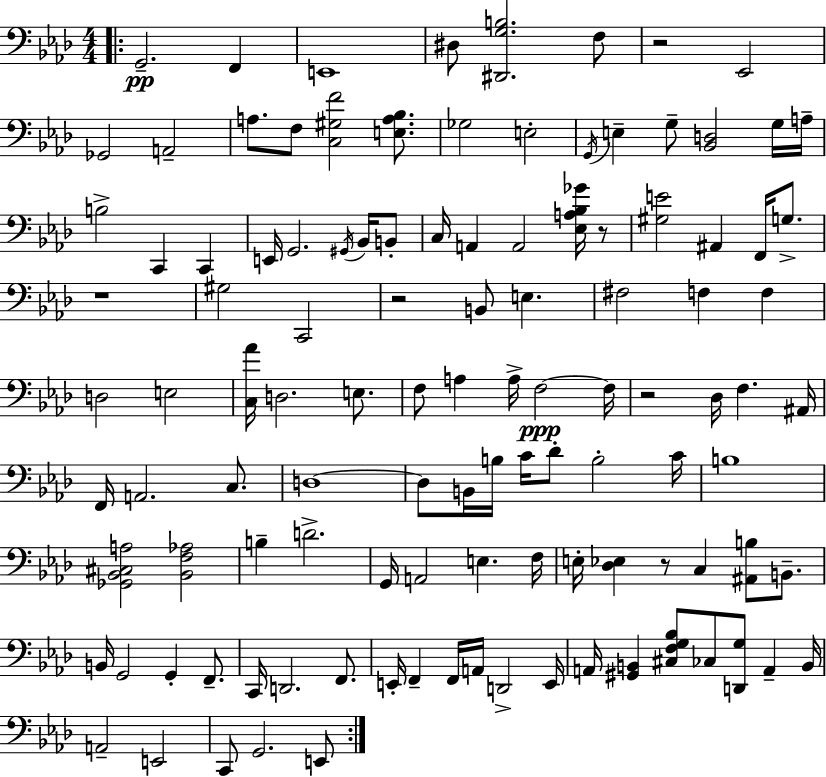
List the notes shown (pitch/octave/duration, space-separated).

G2/h. F2/q E2/w D#3/e [D#2,G3,B3]/h. F3/e R/h Eb2/h Gb2/h A2/h A3/e. F3/e [C3,G#3,F4]/h [E3,A3,Bb3]/e. Gb3/h E3/h {G2/s} E3/q G3/e [Bb2,D3]/h G3/s A3/s B3/h C2/q C2/q E2/s G2/h. {G#2/s} Bb2/s B2/e C3/s A2/q A2/h [Eb3,A3,Bb3,Gb4]/s R/e [G#3,E4]/h A#2/q F2/s G3/e. R/w G#3/h C2/h R/h B2/e E3/q. F#3/h F3/q F3/q D3/h E3/h [C3,Ab4]/s D3/h. E3/e. F3/e A3/q A3/s F3/h F3/s R/h Db3/s F3/q. A#2/s F2/s A2/h. C3/e. D3/w D3/e B2/s B3/s C4/s Db4/e B3/h C4/s B3/w [Gb2,Bb2,C#3,A3]/h [Bb2,F3,Ab3]/h B3/q D4/h. G2/s A2/h E3/q. F3/s E3/s [Db3,Eb3]/q R/e C3/q [A#2,B3]/e B2/e. B2/s G2/h G2/q F2/e. C2/s D2/h. F2/e. E2/s F2/q F2/s A2/s D2/h E2/s A2/s [G#2,B2]/q [C#3,F3,G3,Bb3]/e Cb3/e [D2,G3]/e A2/q B2/s A2/h E2/h C2/e G2/h. E2/e